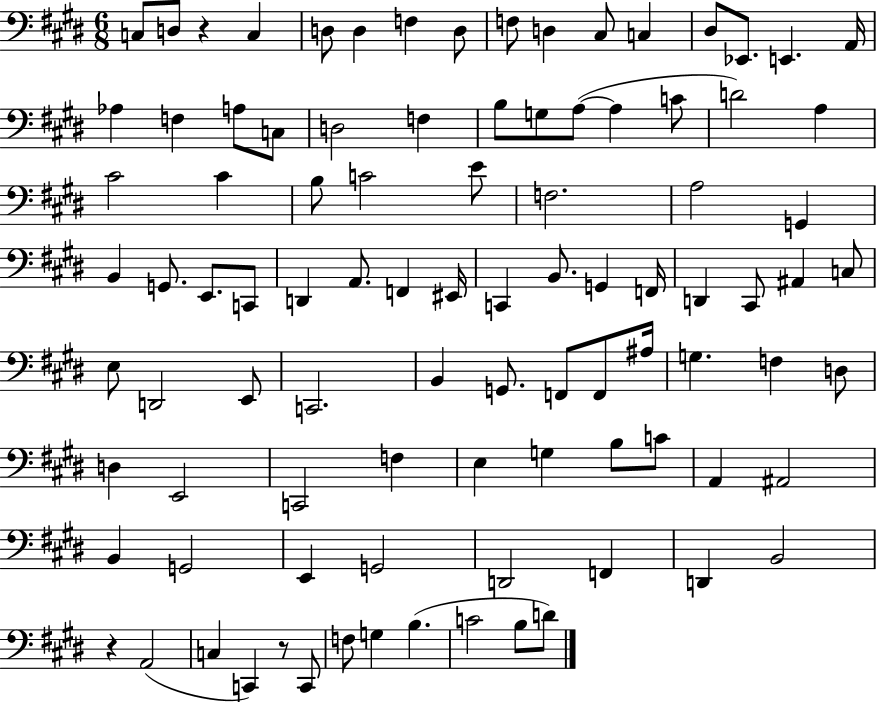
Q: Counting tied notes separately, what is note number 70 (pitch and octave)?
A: G3